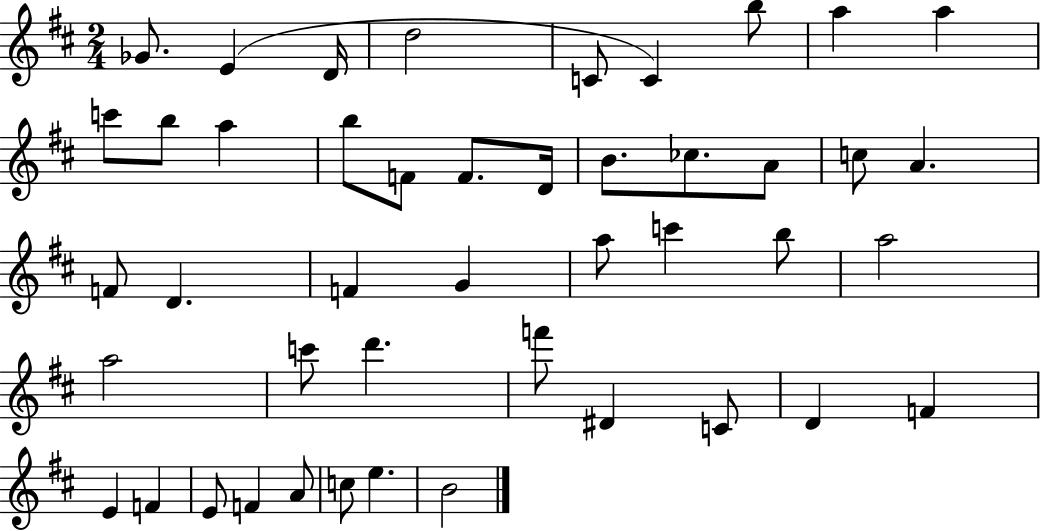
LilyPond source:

{
  \clef treble
  \numericTimeSignature
  \time 2/4
  \key d \major
  ges'8. e'4( d'16 | d''2 | c'8 c'4) b''8 | a''4 a''4 | \break c'''8 b''8 a''4 | b''8 f'8 f'8. d'16 | b'8. ces''8. a'8 | c''8 a'4. | \break f'8 d'4. | f'4 g'4 | a''8 c'''4 b''8 | a''2 | \break a''2 | c'''8 d'''4. | f'''8 dis'4 c'8 | d'4 f'4 | \break e'4 f'4 | e'8 f'4 a'8 | c''8 e''4. | b'2 | \break \bar "|."
}